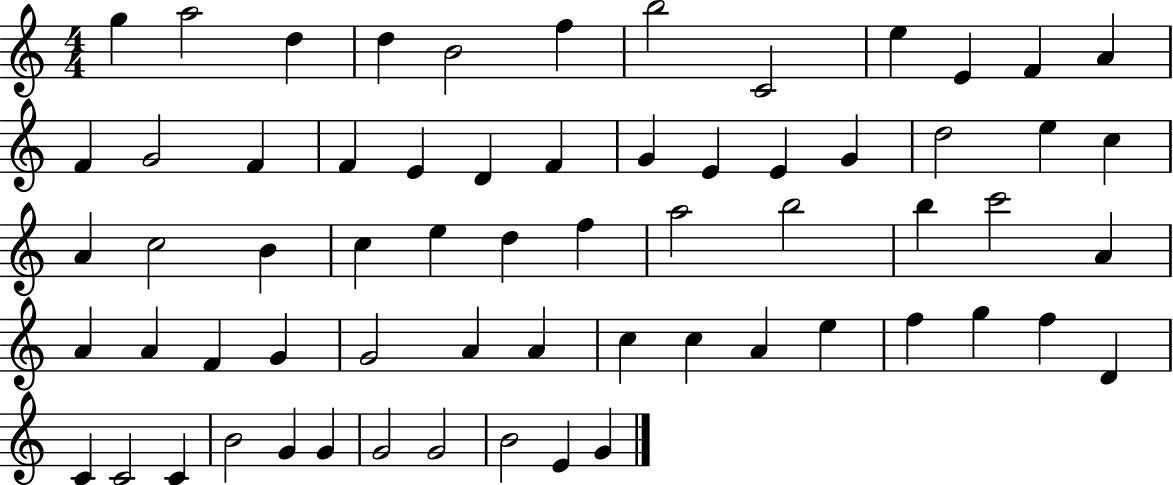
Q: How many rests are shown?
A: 0